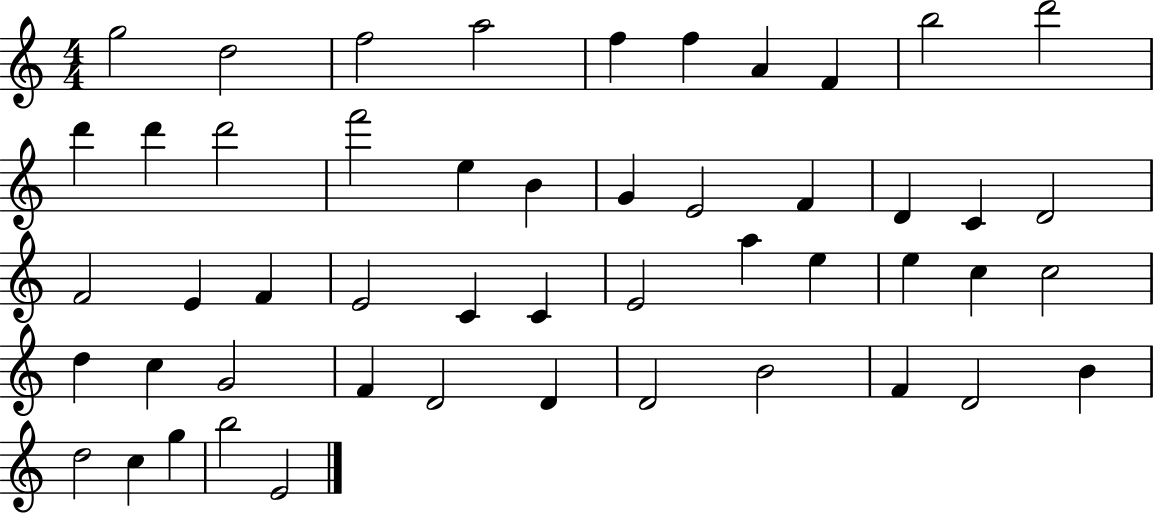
{
  \clef treble
  \numericTimeSignature
  \time 4/4
  \key c \major
  g''2 d''2 | f''2 a''2 | f''4 f''4 a'4 f'4 | b''2 d'''2 | \break d'''4 d'''4 d'''2 | f'''2 e''4 b'4 | g'4 e'2 f'4 | d'4 c'4 d'2 | \break f'2 e'4 f'4 | e'2 c'4 c'4 | e'2 a''4 e''4 | e''4 c''4 c''2 | \break d''4 c''4 g'2 | f'4 d'2 d'4 | d'2 b'2 | f'4 d'2 b'4 | \break d''2 c''4 g''4 | b''2 e'2 | \bar "|."
}